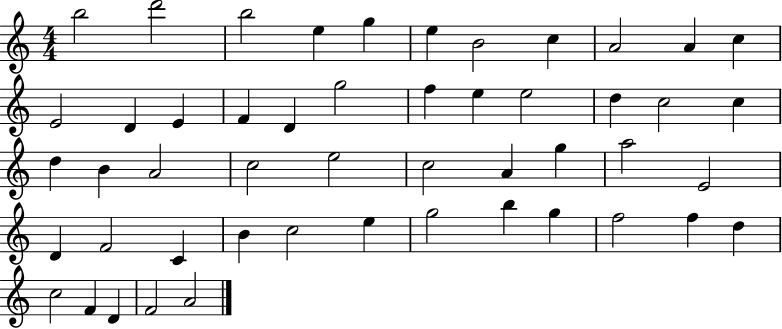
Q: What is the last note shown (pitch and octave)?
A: A4